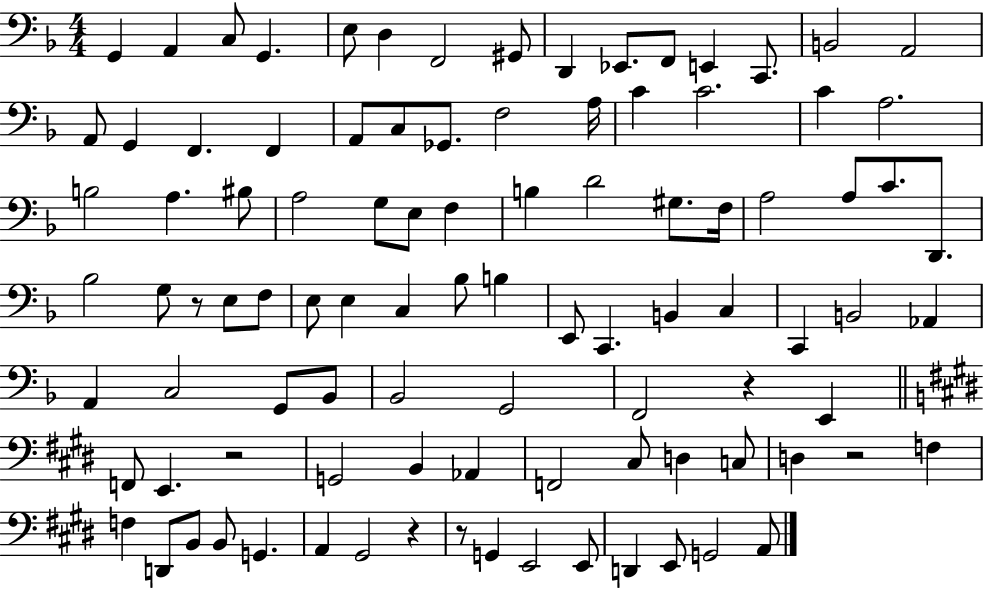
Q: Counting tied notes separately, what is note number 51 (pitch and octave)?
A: Bb3